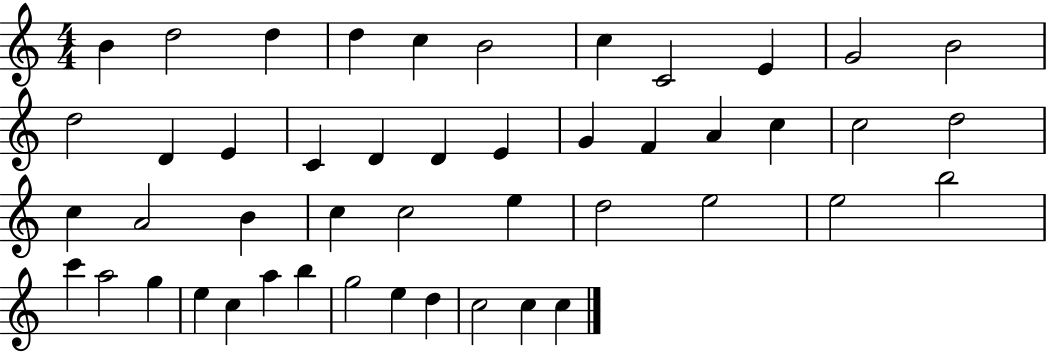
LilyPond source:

{
  \clef treble
  \numericTimeSignature
  \time 4/4
  \key c \major
  b'4 d''2 d''4 | d''4 c''4 b'2 | c''4 c'2 e'4 | g'2 b'2 | \break d''2 d'4 e'4 | c'4 d'4 d'4 e'4 | g'4 f'4 a'4 c''4 | c''2 d''2 | \break c''4 a'2 b'4 | c''4 c''2 e''4 | d''2 e''2 | e''2 b''2 | \break c'''4 a''2 g''4 | e''4 c''4 a''4 b''4 | g''2 e''4 d''4 | c''2 c''4 c''4 | \break \bar "|."
}